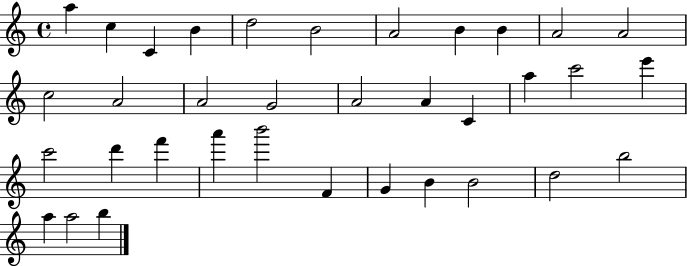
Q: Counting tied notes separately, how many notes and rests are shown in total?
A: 35